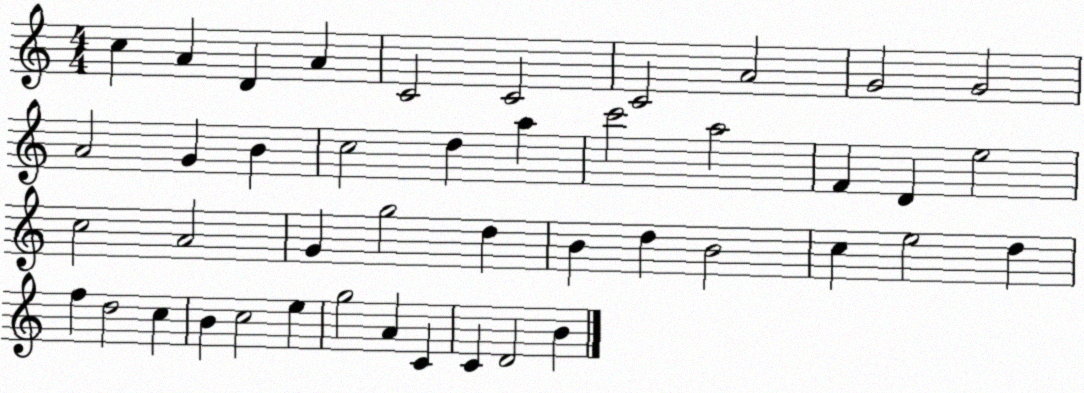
X:1
T:
M:4/4
L:1/8
K:C
c2 A2 D2 A2 | C4 C4 | C4 A4 | G4 G4 |
A4 G2 B2 | c4 d2 a2 | c'4 a4 | F2 D2 e4 |
c4 A4 | G2 g4 d2 | B2 d2 B4 | c2 e4 d2 |
f2 d4 c2 | B2 c4 e2 | g4 A2 C2 | C2 D4 B2 |]